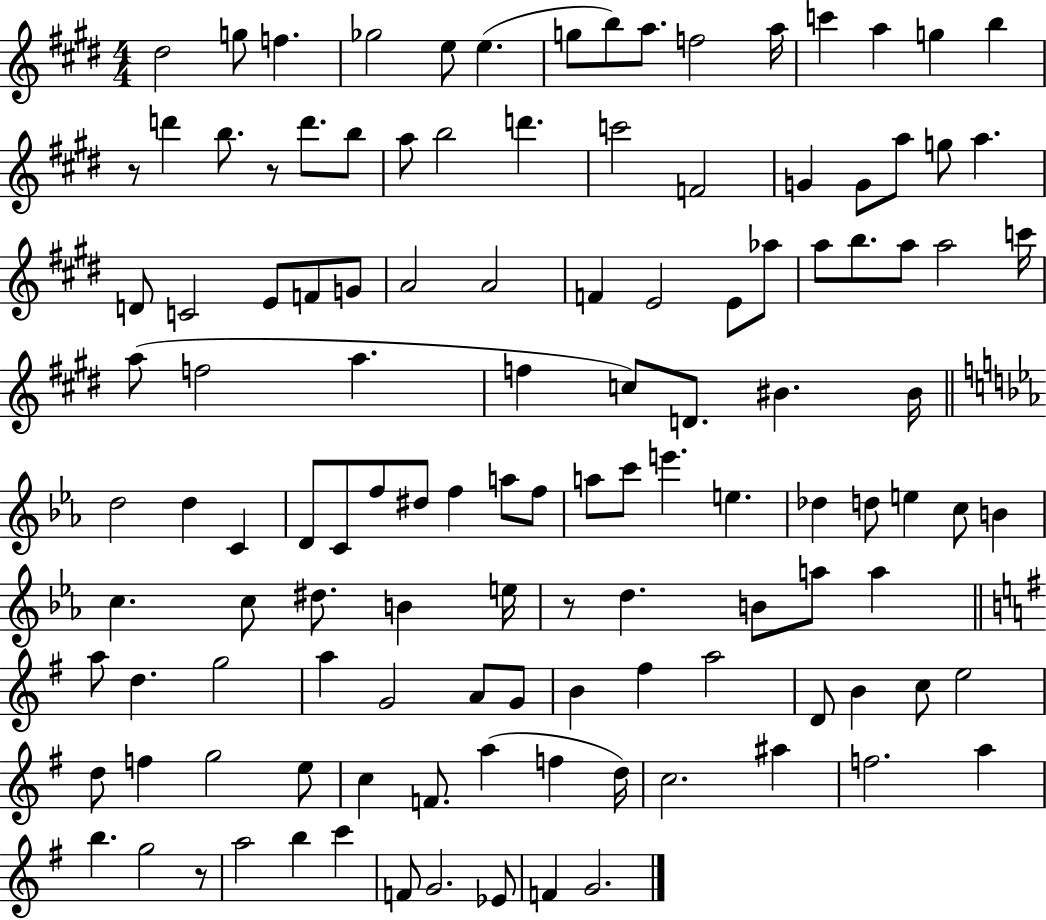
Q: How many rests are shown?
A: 4